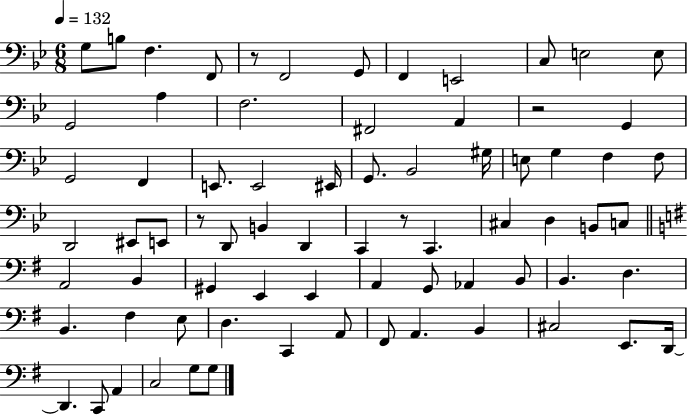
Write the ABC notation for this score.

X:1
T:
M:6/8
L:1/8
Q:1/4=132
K:Bb clef=bass
G, =B, F,3 F,, | z F,,4 G,, | F,,2 =E,,4 | C, =E,4 =E, |
G,,4 A,2 | F,6 | ^F,,4 A,,2 | z4 G,,2 |
G,,4 F,,2 | =E,,3/2 =E,,4 ^E,,/2 | G,,3/2 B,,4 ^G,/2 | =E, G,2 F,2 F, |
D,,4 ^E,, =E,, | z D,, =B,,2 D,,2 | C,,2 z C,,3 | ^C,2 D,2 =B,, =C, ||
K:G clef=bass
A,,4 B,,2 | ^G,,2 E,,2 E,,2 | A,,2 G,, _A,,2 B,, | B,,3 D,3 |
B,,3 F,2 E, | D,3 C,,2 A,, | F,, A,,3 B,,2 | ^C,4 E,,3/2 D,,/2- |
D,,3 C,, A,,2 | C,4 G, G, |]